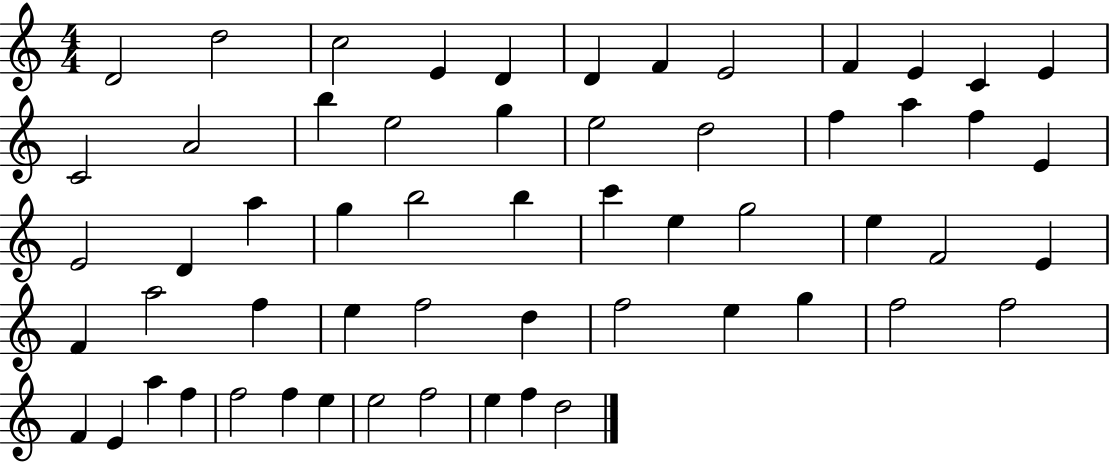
{
  \clef treble
  \numericTimeSignature
  \time 4/4
  \key c \major
  d'2 d''2 | c''2 e'4 d'4 | d'4 f'4 e'2 | f'4 e'4 c'4 e'4 | \break c'2 a'2 | b''4 e''2 g''4 | e''2 d''2 | f''4 a''4 f''4 e'4 | \break e'2 d'4 a''4 | g''4 b''2 b''4 | c'''4 e''4 g''2 | e''4 f'2 e'4 | \break f'4 a''2 f''4 | e''4 f''2 d''4 | f''2 e''4 g''4 | f''2 f''2 | \break f'4 e'4 a''4 f''4 | f''2 f''4 e''4 | e''2 f''2 | e''4 f''4 d''2 | \break \bar "|."
}